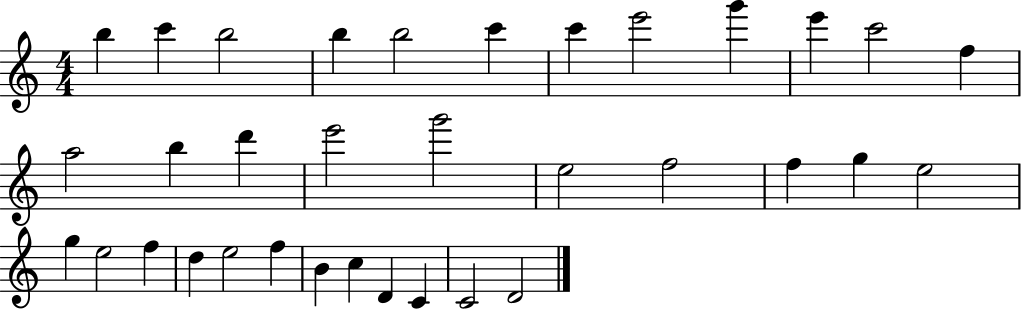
X:1
T:
M:4/4
L:1/8
K:C
b2 c'2 b4 | b2 b4 c'2 | c'2 e'4 g'2 | e'2 c'4 f2 |
a4 b2 d'2 | e'4 g'4 | e4 f4 | f2 g2 e4 |
g2 e4 f2 | d2 e4 f2 | B2 c2 D2 C2 | C4 D4 |]